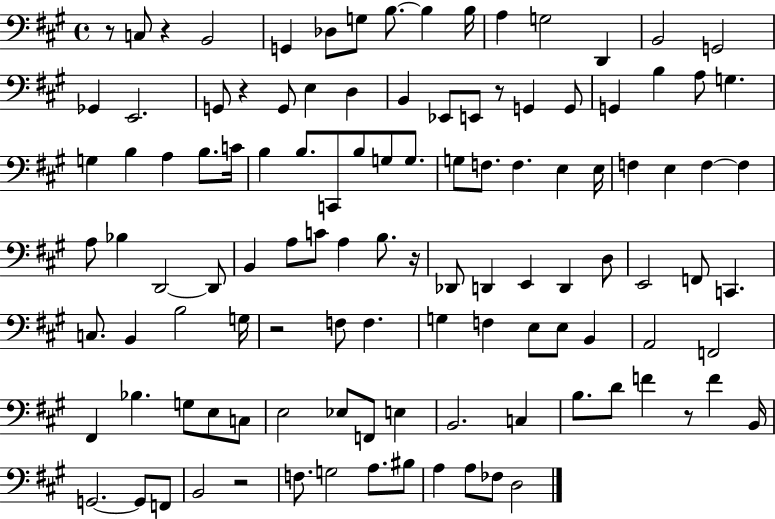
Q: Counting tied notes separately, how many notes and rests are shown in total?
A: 114